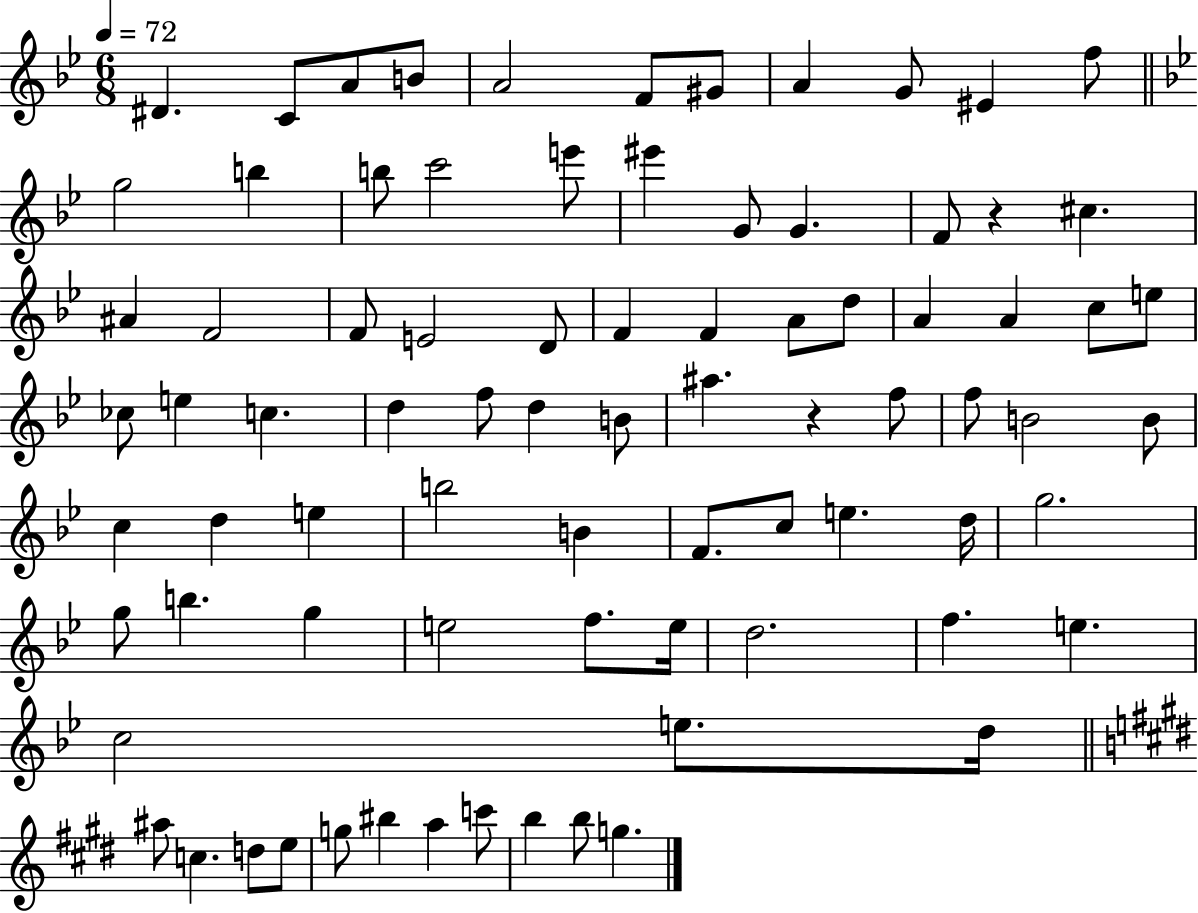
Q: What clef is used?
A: treble